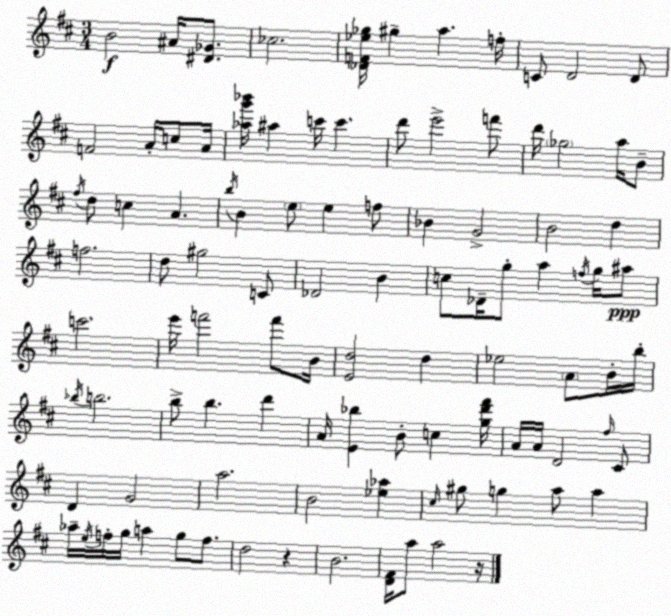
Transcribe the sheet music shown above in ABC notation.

X:1
T:
M:3/4
L:1/8
K:D
!f!B4 ^A/2 [^D_G]3/2 | _c6 | [_D=F_e_g]/2 !tenuto!^g2 a3 .=f/2 | =C D4 D |
=F4 .A/2 =c A/2 | [_ag'_b']/2 ^a2 =c'/2 =c'3 | d' !accent!e'4 =f' | d'/2 _g4 a/2 !tenuto!B |
{/f/2} d =c2 A3 | {/b/2} B2 e e2 =f | _B2 !accent!G4 | B4 d2 |
=f6 | d ^g4 =C | _D4 B2 | =c !tenuto!_D/2 .g a2 {/=f/2} g/2 !ppp!^a |
=c'6 | e'/2 =f'4 =f' B/2 | [Ed]4 d2 | _e4 A .B/2 .b/2 |
{/_b/2} =b6 | !accent!b b3 d'2 | A/2 [E_b]2 .=B =c2 [gd'f']/2 | A/2 A/2 D4 {f/2} C |
D2 G4 | a6 | B4 [_e_a]2 | {c/2} ^g =g2 a a2 |
!tenuto!_a/2 {/e/2} .=f/2 g/2 =a2 g =f3/2 | d4 z2 | B6 | [DF]/2 a a4 z/2 |]